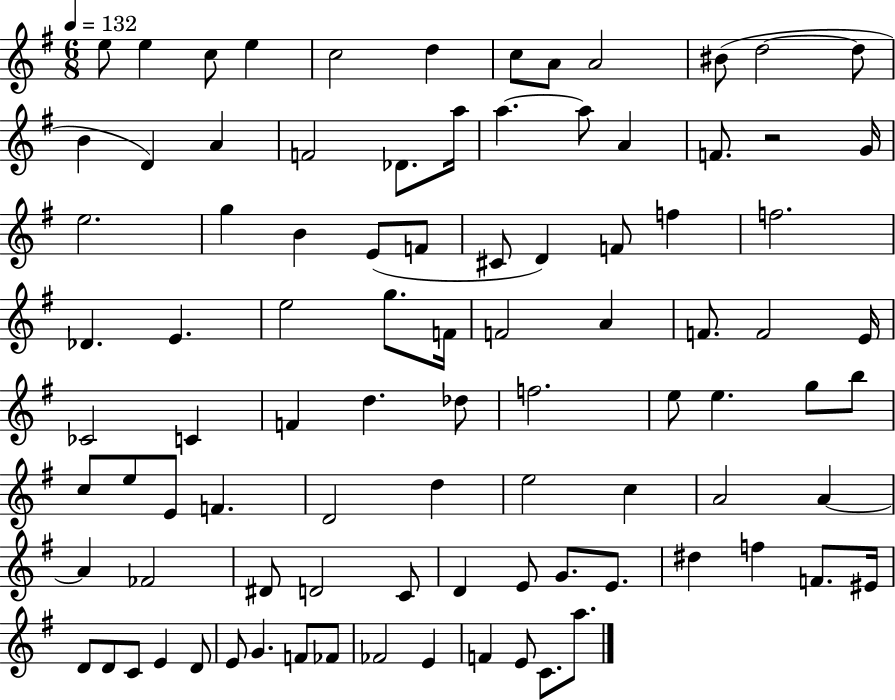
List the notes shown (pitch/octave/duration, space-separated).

E5/e E5/q C5/e E5/q C5/h D5/q C5/e A4/e A4/h B#4/e D5/h D5/e B4/q D4/q A4/q F4/h Db4/e. A5/s A5/q. A5/e A4/q F4/e. R/h G4/s E5/h. G5/q B4/q E4/e F4/e C#4/e D4/q F4/e F5/q F5/h. Db4/q. E4/q. E5/h G5/e. F4/s F4/h A4/q F4/e. F4/h E4/s Cb4/h C4/q F4/q D5/q. Db5/e F5/h. E5/e E5/q. G5/e B5/e C5/e E5/e E4/e F4/q. D4/h D5/q E5/h C5/q A4/h A4/q A4/q Fb4/h D#4/e D4/h C4/e D4/q E4/e G4/e. E4/e. D#5/q F5/q F4/e. E#4/s D4/e D4/e C4/e E4/q D4/e E4/e G4/q. F4/e Fb4/e Fb4/h E4/q F4/q E4/e C4/e. A5/e.